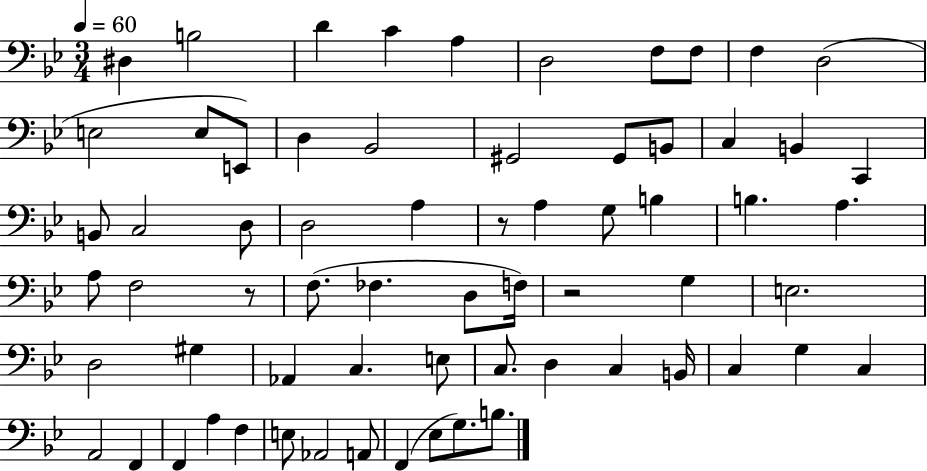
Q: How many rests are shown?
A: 3